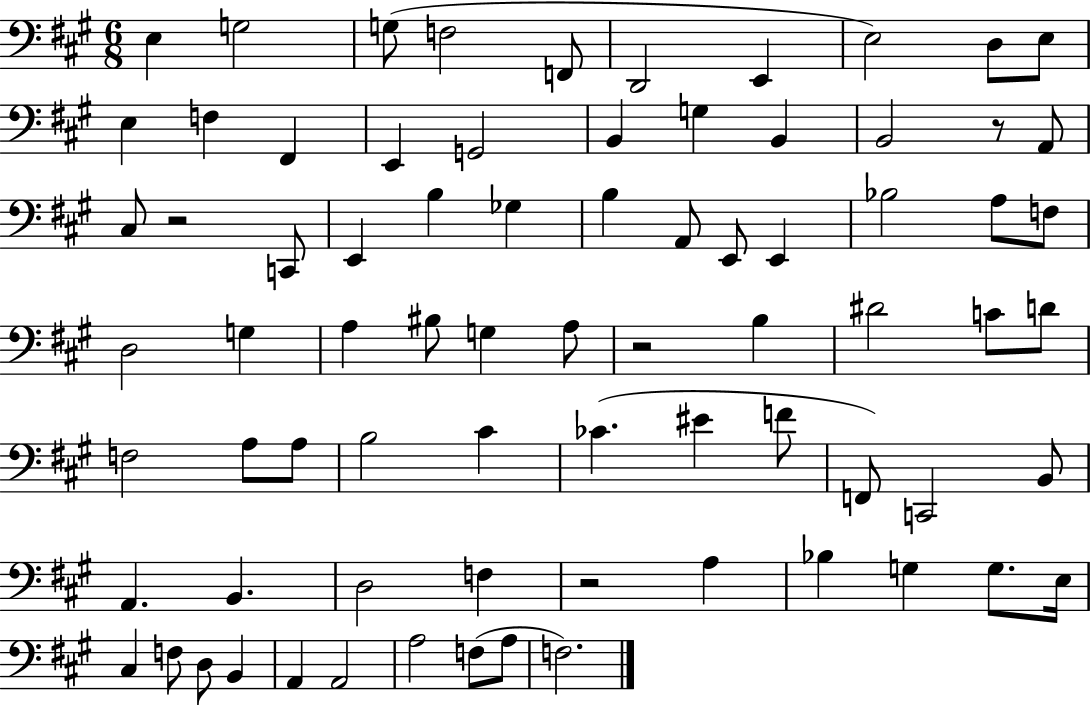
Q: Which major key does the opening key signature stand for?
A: A major